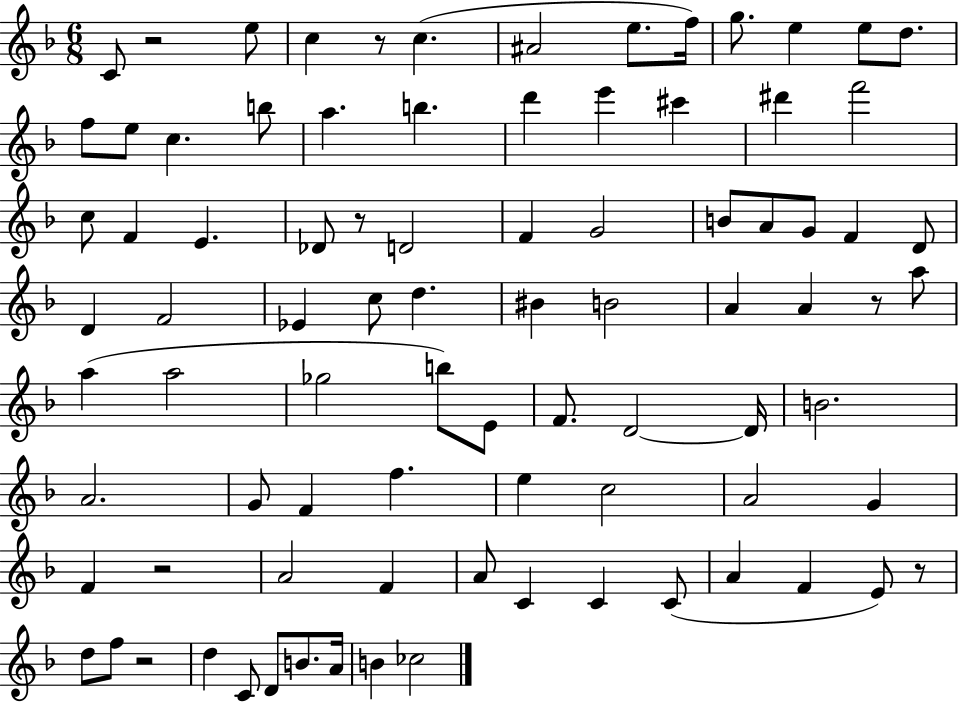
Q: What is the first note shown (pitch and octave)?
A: C4